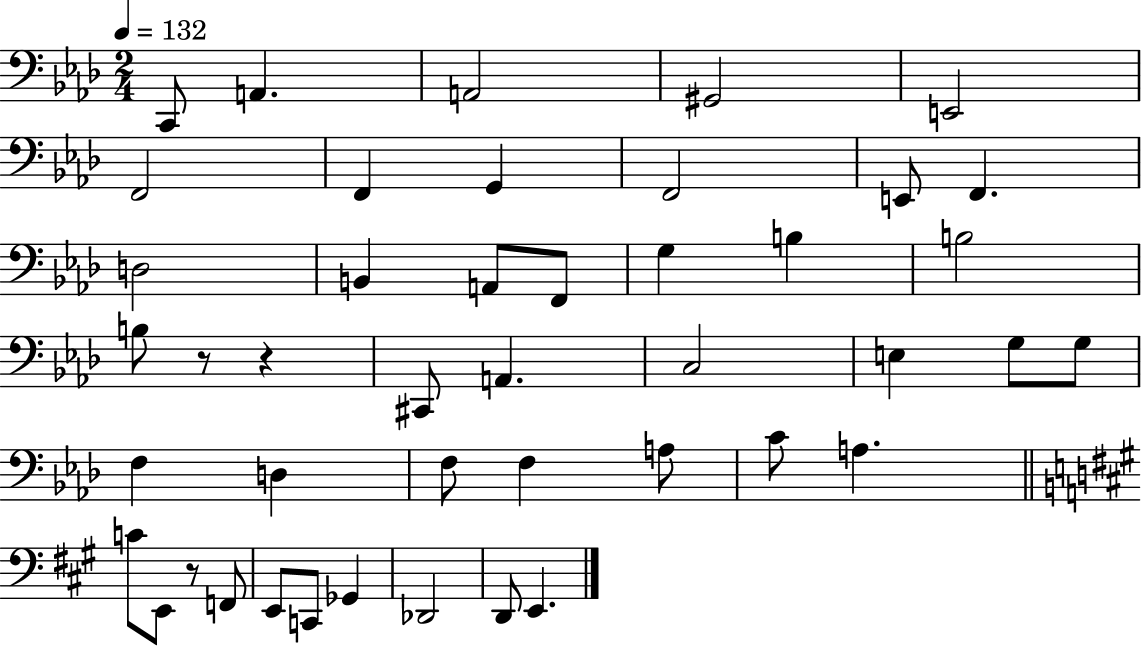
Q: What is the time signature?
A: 2/4